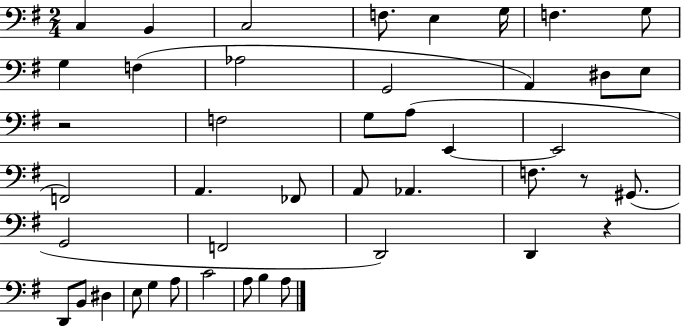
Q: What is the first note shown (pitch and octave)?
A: C3